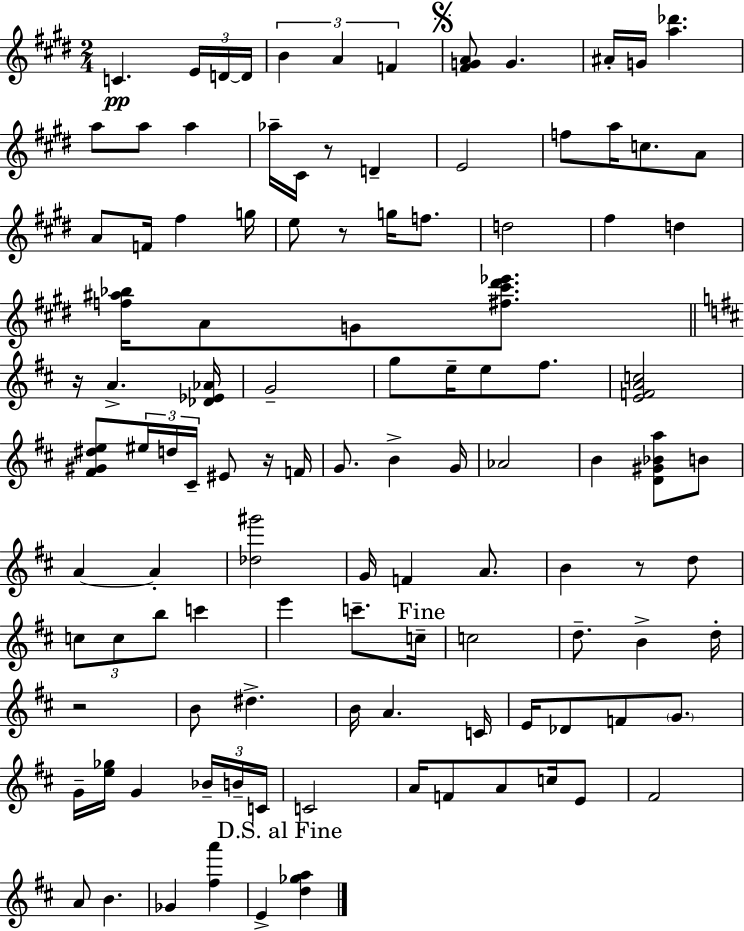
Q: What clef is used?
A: treble